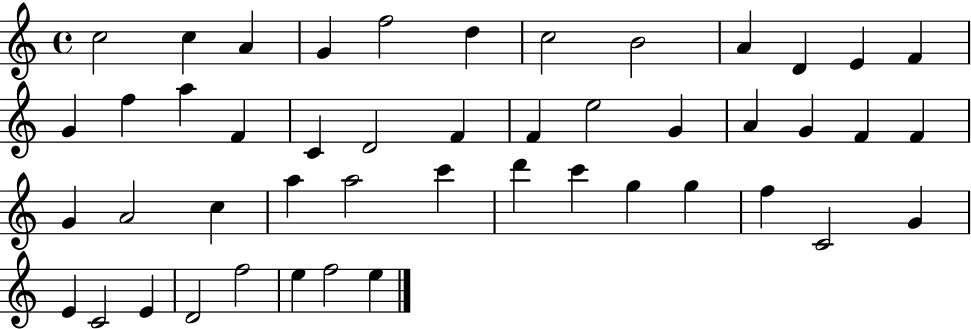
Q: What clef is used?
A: treble